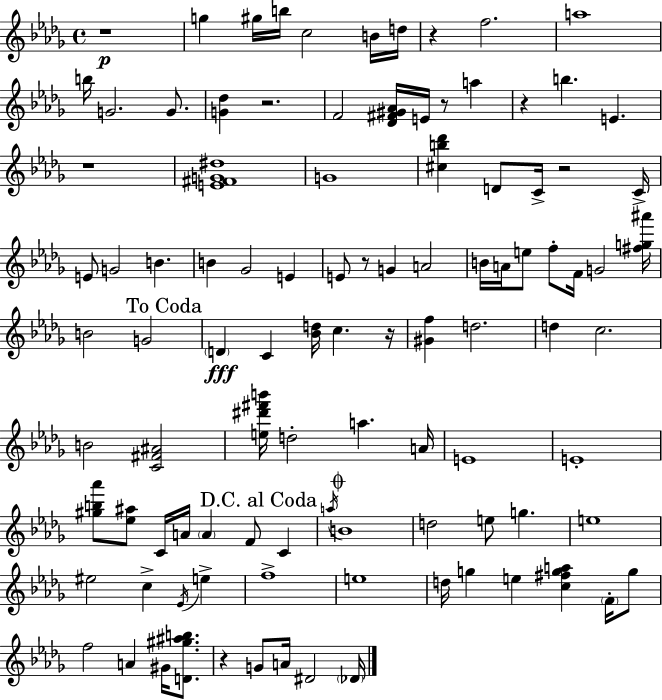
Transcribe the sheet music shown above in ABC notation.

X:1
T:
M:C
L:1/8
K:Bbm
!p!z8 | =g2 ^g/2 =b/2 c4 =B/2 =d/2 | z2 f6 | =a8 |
=b/2 =G6 =G3/2 | [=Gd]2 z6 | F4 [D^F^GA]/2 =E/2 z =a2 | z2 =b3 =E3 |
z8 | [=E^F=G^d]8 | =G8 | [^c=bd']2 =D !accent!=C/2 z4 !accent!=C/2 |
=E =G4 =B3 | =B2 G4 =E2 | =E z =G2 =A4 | =B/2 =A/2 =e .f F/2 =G4 [^f=g^a']/2 |
=B4 =G4 "^To Coda"| !fff!=D2 C2 [B=d]/2 c3 z/2 | [^Gf]2 =d6 | =d2 c6 |
=B4 [C^F^A]4 | [=e^d'^f'=b']/2 .=d4 =a3 =A/2 | =E8 | .=E8 |
[^g=ba'] [e^a] C/2 =A/2 =A2 F C2 "^D.C. al Coda"| {/=a/2} !coda!=B8 | =d4 =e =g3 | =e8 |
^e4 !accent!c2 {/_E/2} !accent!=e2 | !accent!f8 | =e8 | =d/2 =g2 =e2 [c^f=g=a]2 .=F/2 =g |
f4 =A2 ^G/2 [=D^g^a=b]3/2 | z2 =G =A/2 ^D4 _D/2 |]